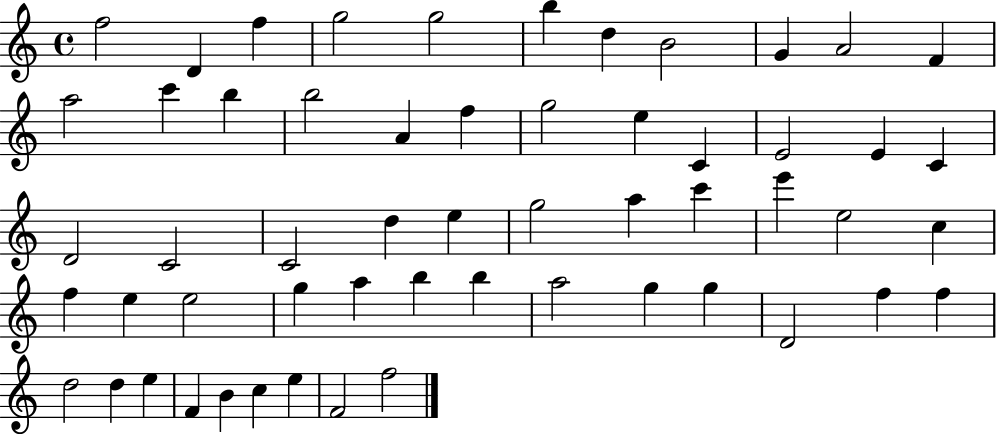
{
  \clef treble
  \time 4/4
  \defaultTimeSignature
  \key c \major
  f''2 d'4 f''4 | g''2 g''2 | b''4 d''4 b'2 | g'4 a'2 f'4 | \break a''2 c'''4 b''4 | b''2 a'4 f''4 | g''2 e''4 c'4 | e'2 e'4 c'4 | \break d'2 c'2 | c'2 d''4 e''4 | g''2 a''4 c'''4 | e'''4 e''2 c''4 | \break f''4 e''4 e''2 | g''4 a''4 b''4 b''4 | a''2 g''4 g''4 | d'2 f''4 f''4 | \break d''2 d''4 e''4 | f'4 b'4 c''4 e''4 | f'2 f''2 | \bar "|."
}